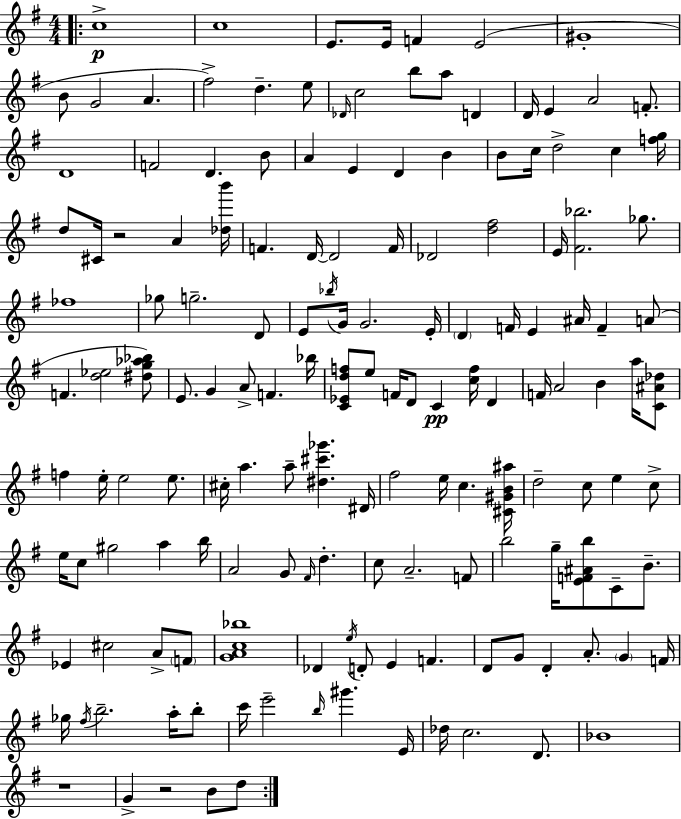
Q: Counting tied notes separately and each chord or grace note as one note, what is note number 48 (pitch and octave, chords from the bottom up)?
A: Gb5